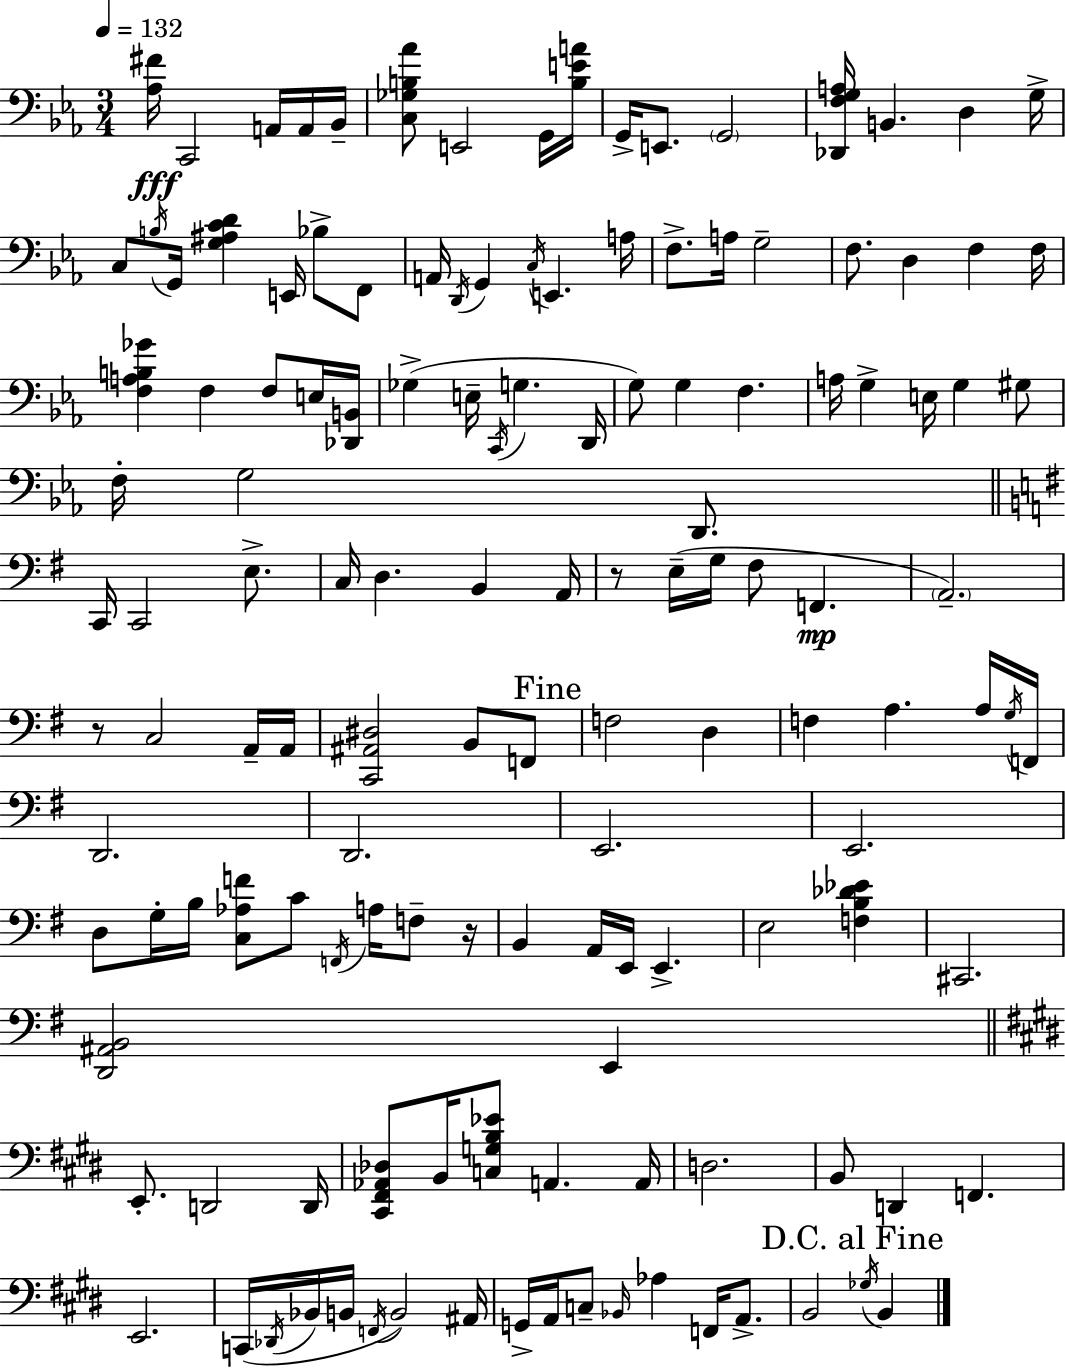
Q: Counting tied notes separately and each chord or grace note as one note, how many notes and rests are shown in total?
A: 136